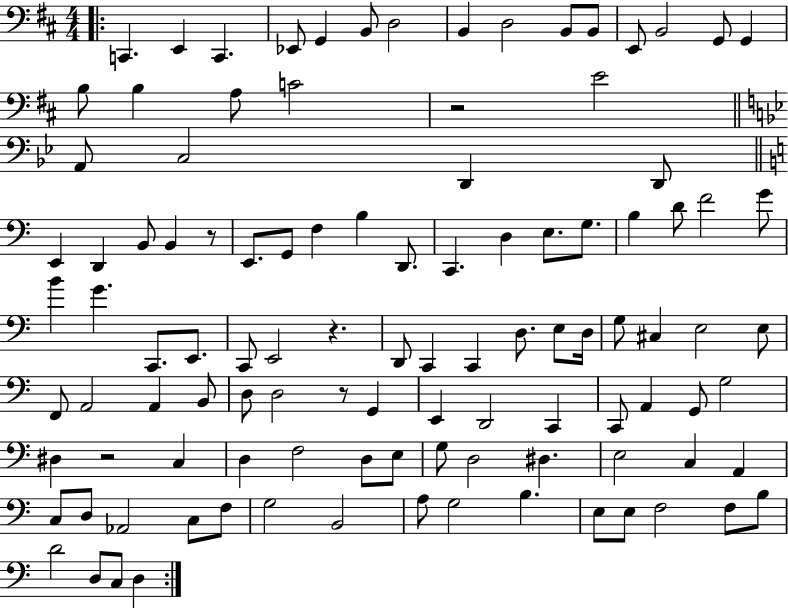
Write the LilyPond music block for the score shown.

{
  \clef bass
  \numericTimeSignature
  \time 4/4
  \key d \major
  \repeat volta 2 { \bar ".|:" c,4. e,4 c,4. | ees,8 g,4 b,8 d2 | b,4 d2 b,8 b,8 | e,8 b,2 g,8 g,4 | \break b8 b4 a8 c'2 | r2 e'2 | \bar "||" \break \key g \minor a,8 c2 d,4 d,8 | \bar "||" \break \key a \minor e,4 d,4 b,8 b,4 r8 | e,8. g,8 f4 b4 d,8. | c,4. d4 e8. g8. | b4 d'8 f'2 g'8 | \break b'4 g'4. c,8. e,8. | c,8 e,2 r4. | d,8 c,4 c,4 d8. e8 d16 | g8 cis4 e2 e8 | \break f,8 a,2 a,4 b,8 | d8 d2 r8 g,4 | e,4 d,2 c,4 | c,8 a,4 g,8 g2 | \break dis4 r2 c4 | d4 f2 d8 e8 | g8 d2 dis4. | e2 c4 a,4 | \break c8 d8 aes,2 c8 f8 | g2 b,2 | a8 g2 b4. | e8 e8 f2 f8 b8 | \break d'2 d8 c8 d4 | }
}